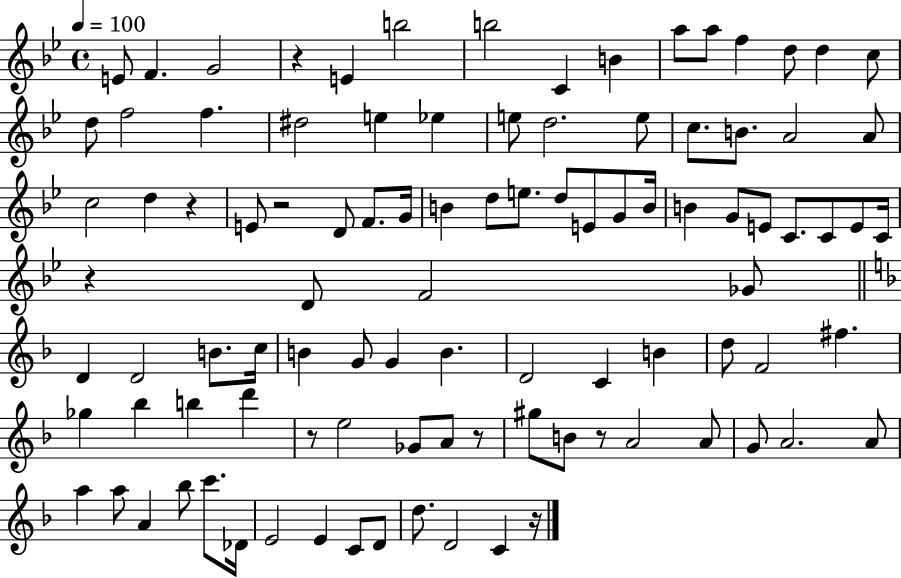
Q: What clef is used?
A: treble